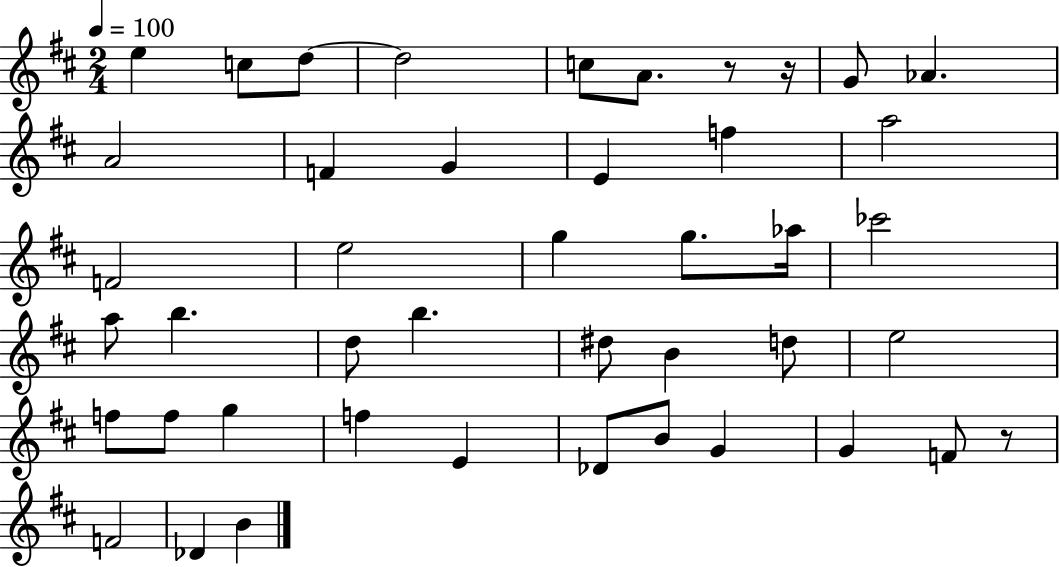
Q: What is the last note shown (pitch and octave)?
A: B4